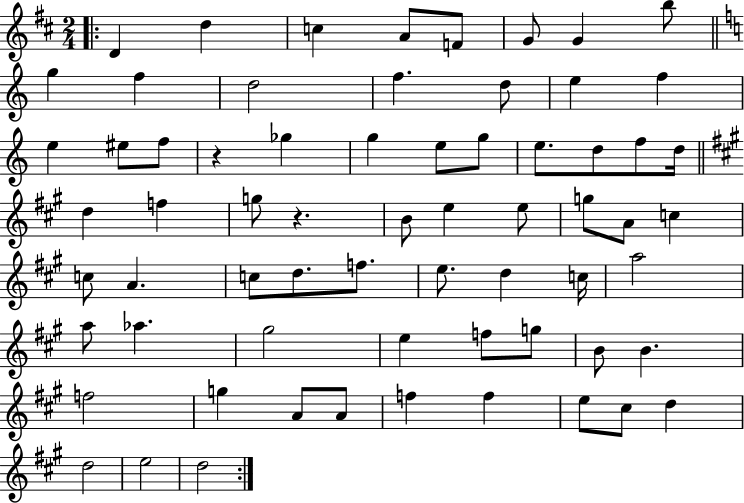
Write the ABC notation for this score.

X:1
T:
M:2/4
L:1/8
K:D
|: D2 d2 | =c2 A =F | G G2 b ||
K:C
g2 f2 | d4 | f3 d | e2 f2 |
e2 ^e f | z2 _g2 | g2 e g | e3/2 d f d/2 ||
K:A
d2 =f2 | =g z3 | B e2 e | =g A =c2 |
=c A3 | =c d3/2 =f3/2 | e3/2 d2 =c/2 | a4 |
a _a3 | g4 | e2 =f =g | B B3 |
=f4 | =g2 A A | =f2 =f2 | e c d2 |
d4 | e4 | d4 :|